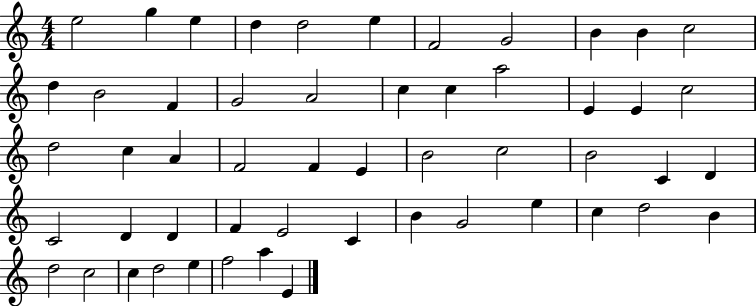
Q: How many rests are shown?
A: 0